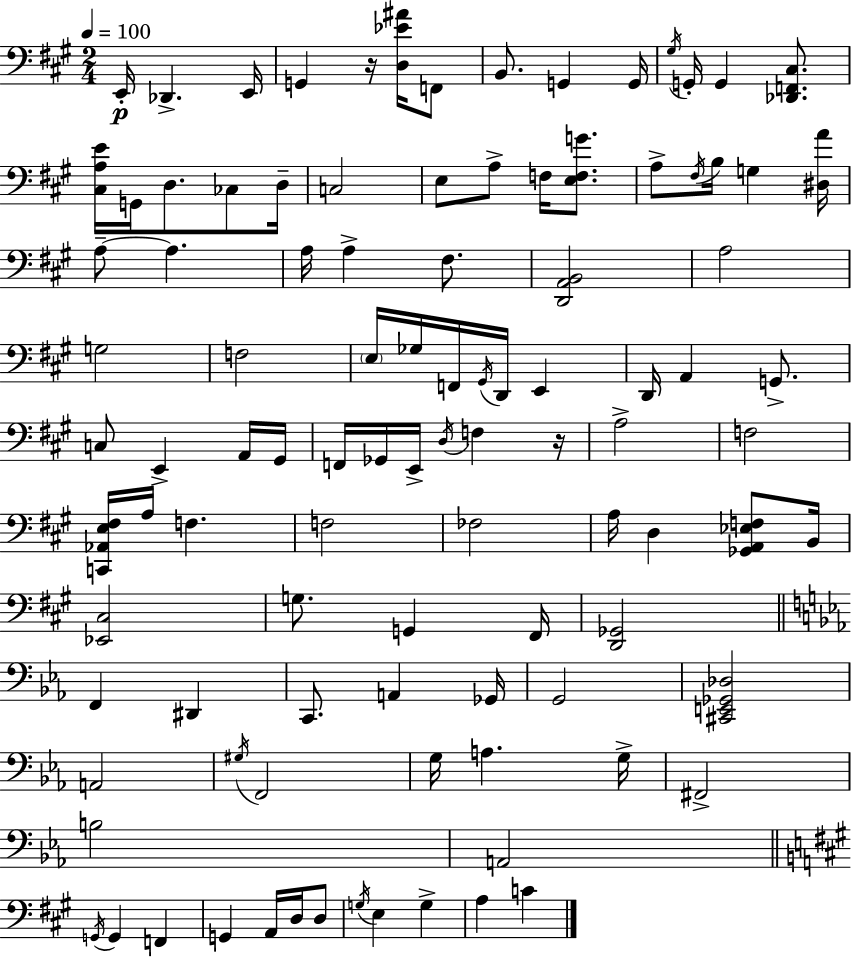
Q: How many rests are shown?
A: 2